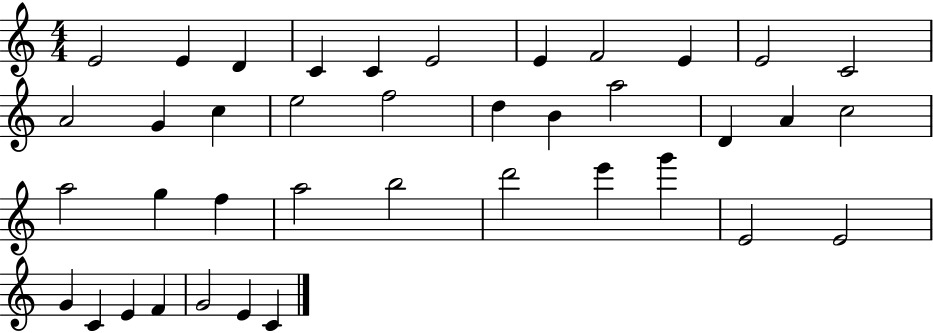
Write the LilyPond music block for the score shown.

{
  \clef treble
  \numericTimeSignature
  \time 4/4
  \key c \major
  e'2 e'4 d'4 | c'4 c'4 e'2 | e'4 f'2 e'4 | e'2 c'2 | \break a'2 g'4 c''4 | e''2 f''2 | d''4 b'4 a''2 | d'4 a'4 c''2 | \break a''2 g''4 f''4 | a''2 b''2 | d'''2 e'''4 g'''4 | e'2 e'2 | \break g'4 c'4 e'4 f'4 | g'2 e'4 c'4 | \bar "|."
}